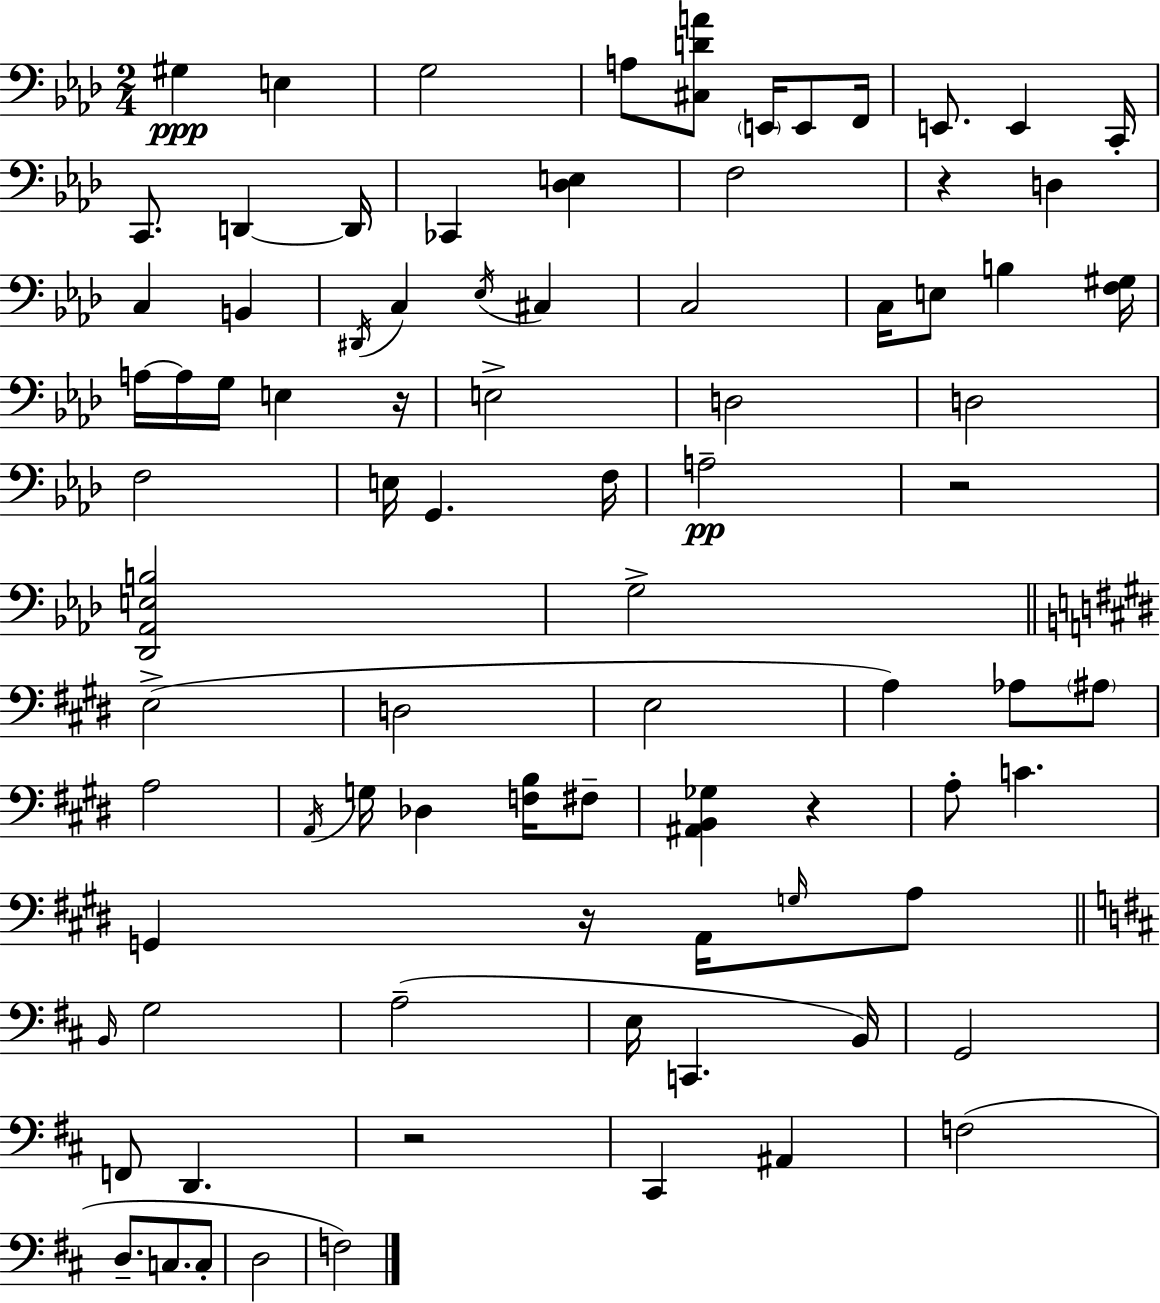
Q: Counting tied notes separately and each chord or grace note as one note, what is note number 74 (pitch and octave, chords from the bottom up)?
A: F3